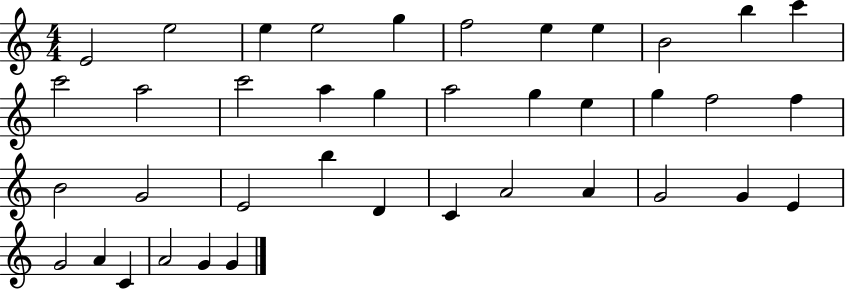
E4/h E5/h E5/q E5/h G5/q F5/h E5/q E5/q B4/h B5/q C6/q C6/h A5/h C6/h A5/q G5/q A5/h G5/q E5/q G5/q F5/h F5/q B4/h G4/h E4/h B5/q D4/q C4/q A4/h A4/q G4/h G4/q E4/q G4/h A4/q C4/q A4/h G4/q G4/q